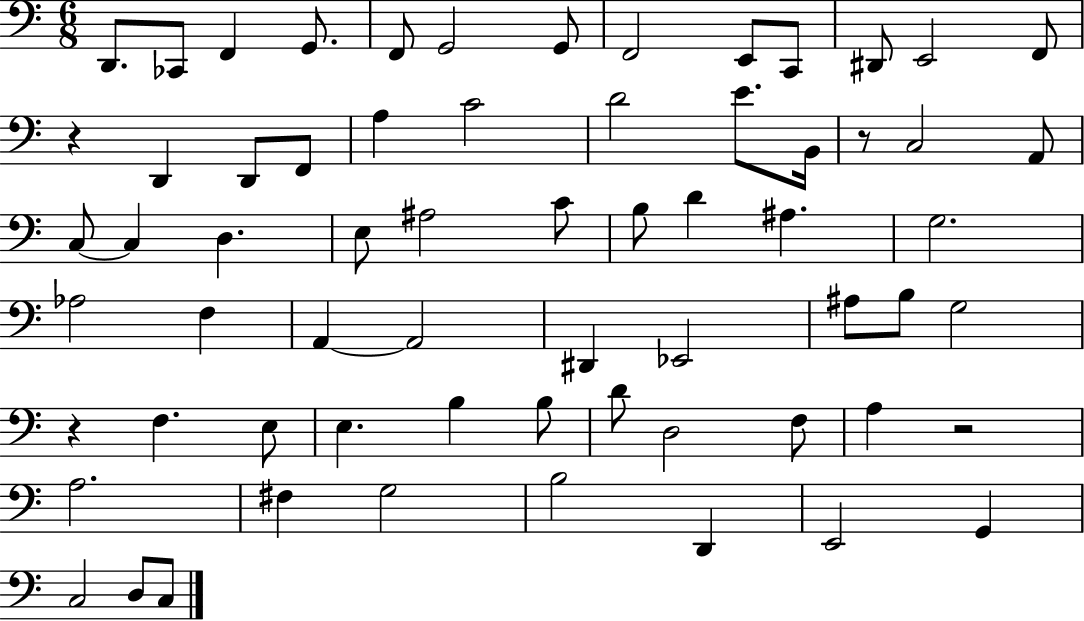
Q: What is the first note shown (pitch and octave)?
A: D2